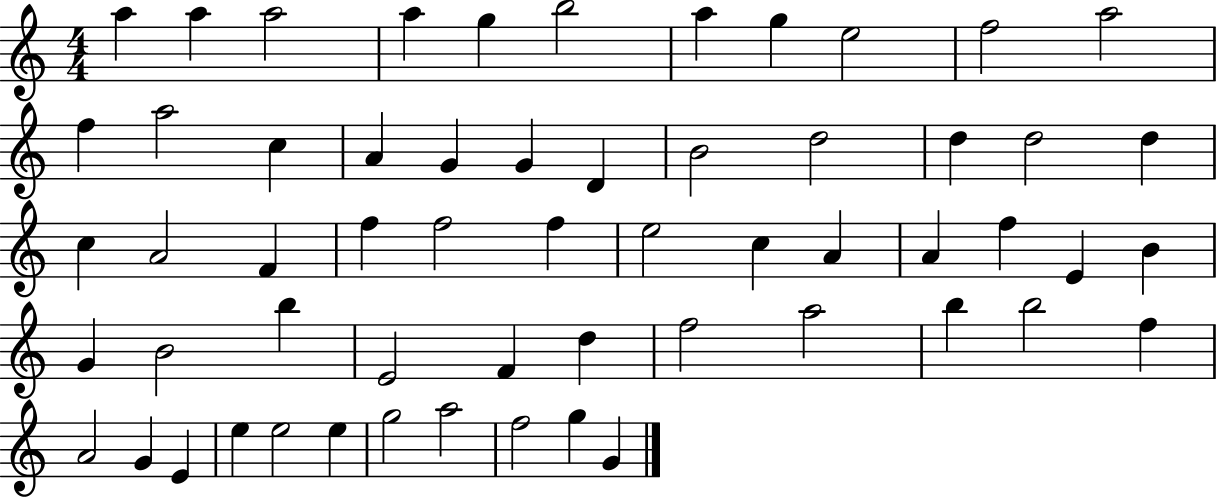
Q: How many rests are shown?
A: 0